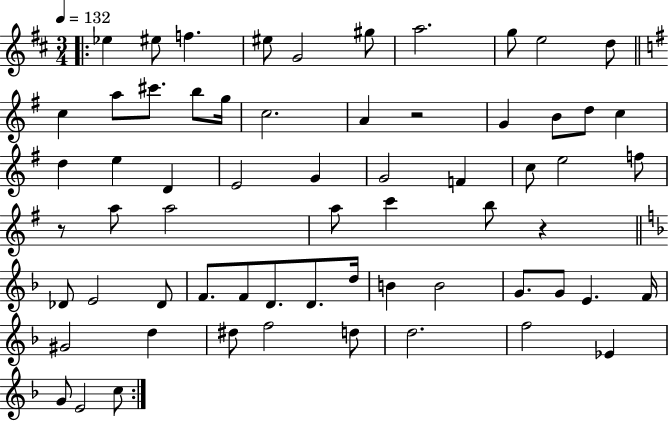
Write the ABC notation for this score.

X:1
T:
M:3/4
L:1/8
Q:1/4=132
K:D
|: _e2 ^e =f3 | ^e G4 ^g | a6 | g e4 d ||
K:Em
c2 a ^c'3/2 b g/2 | c6 | A2 z4 | G2 B d c2 |
d2 e2 D2 | E4 G2 | G4 =F2 | c e4 =f |
z a a4 | a c'2 b z2 ||
K:Dm
_D E4 _D | F3/2 F D3/2 D3/2 d/2 | =B2 =B4 | G3/2 G E3 F/2 |
^G4 d2 | ^d f4 =d | d6 | f4 _E2 |
G E4 c :|